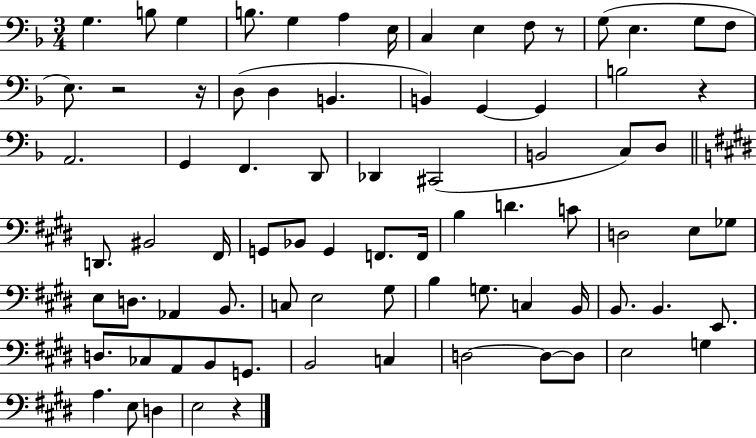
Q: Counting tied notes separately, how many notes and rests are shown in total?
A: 80